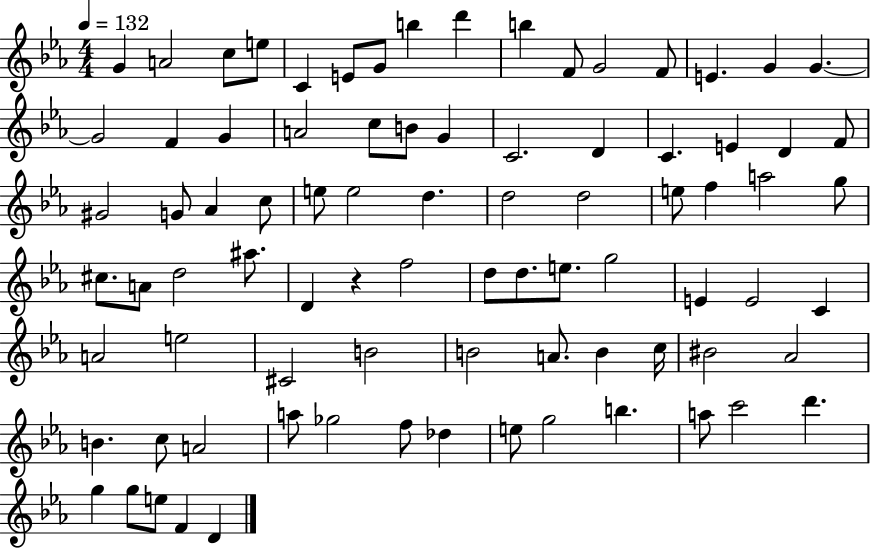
{
  \clef treble
  \numericTimeSignature
  \time 4/4
  \key ees \major
  \tempo 4 = 132
  g'4 a'2 c''8 e''8 | c'4 e'8 g'8 b''4 d'''4 | b''4 f'8 g'2 f'8 | e'4. g'4 g'4.~ | \break g'2 f'4 g'4 | a'2 c''8 b'8 g'4 | c'2. d'4 | c'4. e'4 d'4 f'8 | \break gis'2 g'8 aes'4 c''8 | e''8 e''2 d''4. | d''2 d''2 | e''8 f''4 a''2 g''8 | \break cis''8. a'8 d''2 ais''8. | d'4 r4 f''2 | d''8 d''8. e''8. g''2 | e'4 e'2 c'4 | \break a'2 e''2 | cis'2 b'2 | b'2 a'8. b'4 c''16 | bis'2 aes'2 | \break b'4. c''8 a'2 | a''8 ges''2 f''8 des''4 | e''8 g''2 b''4. | a''8 c'''2 d'''4. | \break g''4 g''8 e''8 f'4 d'4 | \bar "|."
}